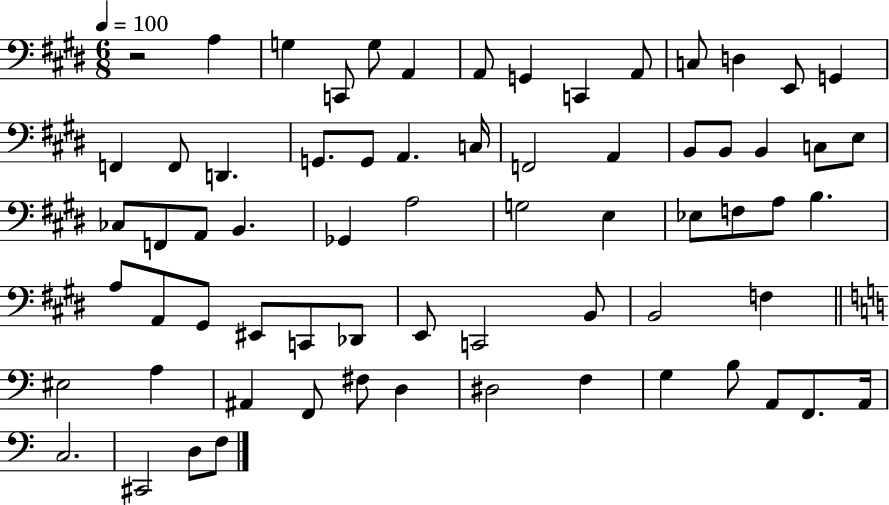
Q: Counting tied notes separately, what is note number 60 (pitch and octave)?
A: B3